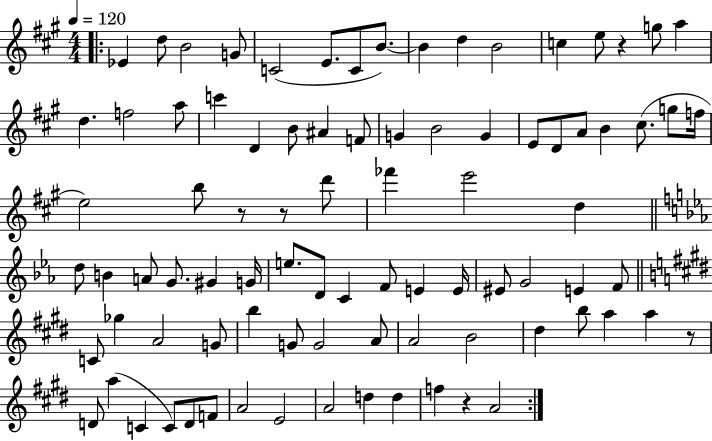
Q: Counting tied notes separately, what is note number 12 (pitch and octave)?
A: C5